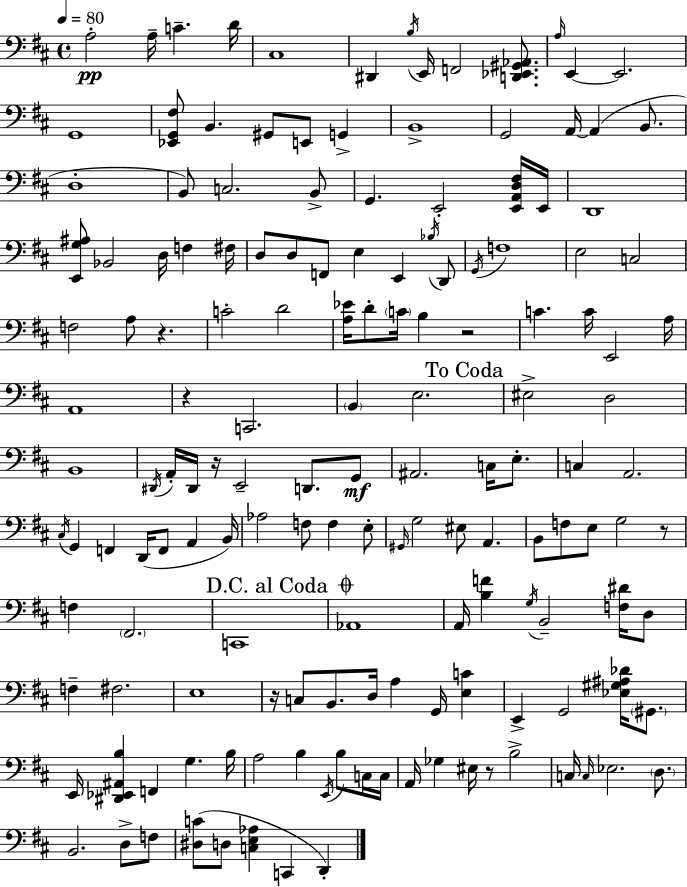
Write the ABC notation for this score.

X:1
T:
M:C
L:1/8
Q:1/4=80
K:D clef=bass
!pp!.A,4 !tenuto!A,/2 !tenuto!=C3 D/2 | C,8 | ^D,,2 {/B,/2} E,,/2 =F,,4 [=D,,_E,,^G,,_A,,]3/2 | {A,/2} E,,2- E,,6 |
G,,8 | [_E,,G,,F,] B,,3 ^G,, =E,, !accent!=G,,2 | !accent!B,,8 | G,,4 A,,/2- (A,,2 B,,3/2 |
.D,8 | B,,) =C,6 !accent!B,, | G,,3 .E,,4 [E,,A,,D,F,]/2 E,,/2 | D,,8 |
[E,,G,^A,] _B,,4 D,/2 =F,2 ^F,/2 | D, D, =F,, E,2 E,,2 {/_B,/2} D,, | {/G,,/2} =F,8 | E,4 =C,4 |
=F,4 A, z3 | .=C4 D4 | [A,_E]/2 .D =C/2 B,2 z4 | =C3 =C/2 E,,4 A,/2 |
A,,8 | z2 =C,,6 | B,,2 E,6 "^To Coda"| !accent!^E,4 D,4 |
B,,8 | {/^D,,/2} .A,,/2 ^D,,/2 z/2 !tenuto!E,,4 =D,,3/2 !mf!G,, | ^A,,6 =C,/2 .E,3/2 | =C,2 A,,6 |
{/C,/2} G,,2 =F,,2 (D,,/2 =F,, A,,2 B,,/2) | _A,4 =F, =F,2 .E, | {^G,,/2} =G,4 ^E, A,,3 | B,, =F, E, G,4 z |
=F,2 ^F,,6 | =C,,8 "^D.C. al Coda"| !coda!_A,,8 | A,,/2 [B,=F]2 {/G,/2} !tenuto!B,,4 [=F,^D]/2 =D, |
!tenuto!=F,2 ^F,6 | E,8 | z/2 =C, B,,3/2 D,/2 A,2 G,,/2 [E,=C]2 | !accent!E,,2 G,,4 [_E,^G,^A,_D]/2 ^G,,3/2 |
E,,/2 [^D,,_E,,^A,,B,]2 =F,,2 G,3 B,/2 | A,4 B,2 {/E,,/2} B, =C,/2 =C,/2 | A,,/2 _G,2 ^E,/2 z !accent!B,4 | =C,/2 {=C,/2} _E,6 D,3/2 |
B,,6 !accent!D, =F, | ([^D,=C] =D, [=C,E,_A,]2 =C,,2 .=D,,2) |]